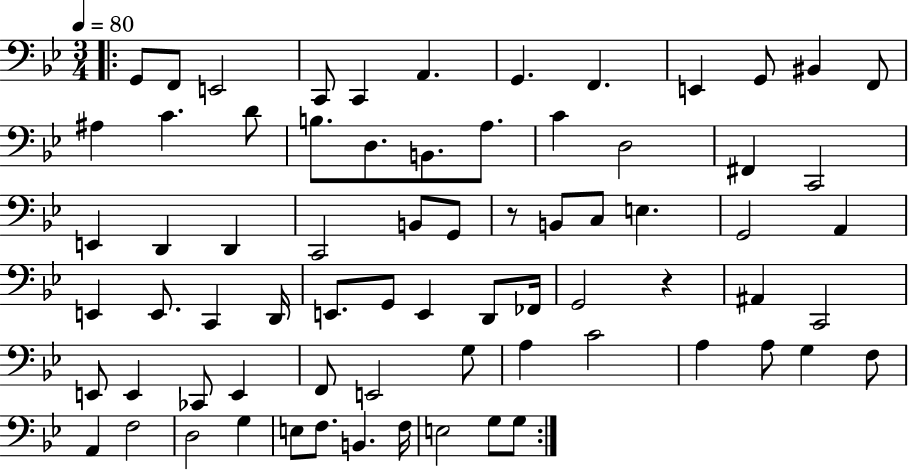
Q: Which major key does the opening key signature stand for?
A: Bb major